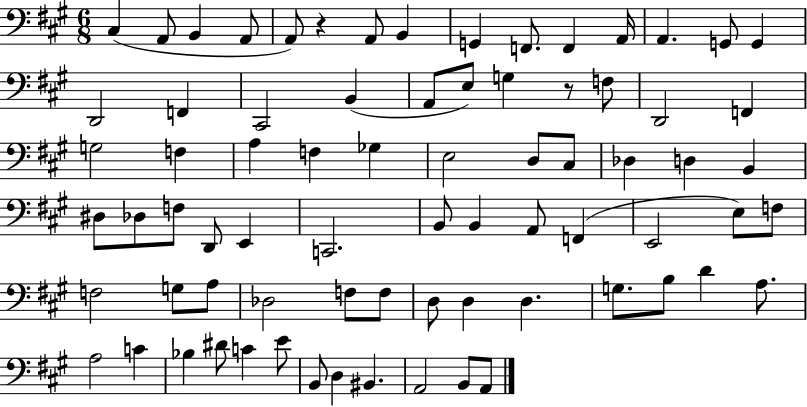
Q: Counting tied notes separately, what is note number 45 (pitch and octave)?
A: F2